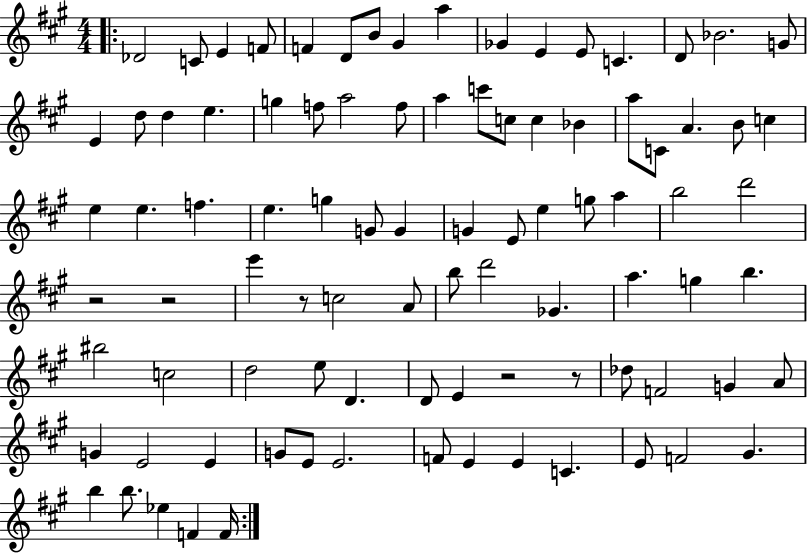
Db4/h C4/e E4/q F4/e F4/q D4/e B4/e G#4/q A5/q Gb4/q E4/q E4/e C4/q. D4/e Bb4/h. G4/e E4/q D5/e D5/q E5/q. G5/q F5/e A5/h F5/e A5/q C6/e C5/e C5/q Bb4/q A5/e C4/e A4/q. B4/e C5/q E5/q E5/q. F5/q. E5/q. G5/q G4/e G4/q G4/q E4/e E5/q G5/e A5/q B5/h D6/h R/h R/h E6/q R/e C5/h A4/e B5/e D6/h Gb4/q. A5/q. G5/q B5/q. B#5/h C5/h D5/h E5/e D4/q. D4/e E4/q R/h R/e Db5/e F4/h G4/q A4/e G4/q E4/h E4/q G4/e E4/e E4/h. F4/e E4/q E4/q C4/q. E4/e F4/h G#4/q. B5/q B5/e. Eb5/q F4/q F4/s